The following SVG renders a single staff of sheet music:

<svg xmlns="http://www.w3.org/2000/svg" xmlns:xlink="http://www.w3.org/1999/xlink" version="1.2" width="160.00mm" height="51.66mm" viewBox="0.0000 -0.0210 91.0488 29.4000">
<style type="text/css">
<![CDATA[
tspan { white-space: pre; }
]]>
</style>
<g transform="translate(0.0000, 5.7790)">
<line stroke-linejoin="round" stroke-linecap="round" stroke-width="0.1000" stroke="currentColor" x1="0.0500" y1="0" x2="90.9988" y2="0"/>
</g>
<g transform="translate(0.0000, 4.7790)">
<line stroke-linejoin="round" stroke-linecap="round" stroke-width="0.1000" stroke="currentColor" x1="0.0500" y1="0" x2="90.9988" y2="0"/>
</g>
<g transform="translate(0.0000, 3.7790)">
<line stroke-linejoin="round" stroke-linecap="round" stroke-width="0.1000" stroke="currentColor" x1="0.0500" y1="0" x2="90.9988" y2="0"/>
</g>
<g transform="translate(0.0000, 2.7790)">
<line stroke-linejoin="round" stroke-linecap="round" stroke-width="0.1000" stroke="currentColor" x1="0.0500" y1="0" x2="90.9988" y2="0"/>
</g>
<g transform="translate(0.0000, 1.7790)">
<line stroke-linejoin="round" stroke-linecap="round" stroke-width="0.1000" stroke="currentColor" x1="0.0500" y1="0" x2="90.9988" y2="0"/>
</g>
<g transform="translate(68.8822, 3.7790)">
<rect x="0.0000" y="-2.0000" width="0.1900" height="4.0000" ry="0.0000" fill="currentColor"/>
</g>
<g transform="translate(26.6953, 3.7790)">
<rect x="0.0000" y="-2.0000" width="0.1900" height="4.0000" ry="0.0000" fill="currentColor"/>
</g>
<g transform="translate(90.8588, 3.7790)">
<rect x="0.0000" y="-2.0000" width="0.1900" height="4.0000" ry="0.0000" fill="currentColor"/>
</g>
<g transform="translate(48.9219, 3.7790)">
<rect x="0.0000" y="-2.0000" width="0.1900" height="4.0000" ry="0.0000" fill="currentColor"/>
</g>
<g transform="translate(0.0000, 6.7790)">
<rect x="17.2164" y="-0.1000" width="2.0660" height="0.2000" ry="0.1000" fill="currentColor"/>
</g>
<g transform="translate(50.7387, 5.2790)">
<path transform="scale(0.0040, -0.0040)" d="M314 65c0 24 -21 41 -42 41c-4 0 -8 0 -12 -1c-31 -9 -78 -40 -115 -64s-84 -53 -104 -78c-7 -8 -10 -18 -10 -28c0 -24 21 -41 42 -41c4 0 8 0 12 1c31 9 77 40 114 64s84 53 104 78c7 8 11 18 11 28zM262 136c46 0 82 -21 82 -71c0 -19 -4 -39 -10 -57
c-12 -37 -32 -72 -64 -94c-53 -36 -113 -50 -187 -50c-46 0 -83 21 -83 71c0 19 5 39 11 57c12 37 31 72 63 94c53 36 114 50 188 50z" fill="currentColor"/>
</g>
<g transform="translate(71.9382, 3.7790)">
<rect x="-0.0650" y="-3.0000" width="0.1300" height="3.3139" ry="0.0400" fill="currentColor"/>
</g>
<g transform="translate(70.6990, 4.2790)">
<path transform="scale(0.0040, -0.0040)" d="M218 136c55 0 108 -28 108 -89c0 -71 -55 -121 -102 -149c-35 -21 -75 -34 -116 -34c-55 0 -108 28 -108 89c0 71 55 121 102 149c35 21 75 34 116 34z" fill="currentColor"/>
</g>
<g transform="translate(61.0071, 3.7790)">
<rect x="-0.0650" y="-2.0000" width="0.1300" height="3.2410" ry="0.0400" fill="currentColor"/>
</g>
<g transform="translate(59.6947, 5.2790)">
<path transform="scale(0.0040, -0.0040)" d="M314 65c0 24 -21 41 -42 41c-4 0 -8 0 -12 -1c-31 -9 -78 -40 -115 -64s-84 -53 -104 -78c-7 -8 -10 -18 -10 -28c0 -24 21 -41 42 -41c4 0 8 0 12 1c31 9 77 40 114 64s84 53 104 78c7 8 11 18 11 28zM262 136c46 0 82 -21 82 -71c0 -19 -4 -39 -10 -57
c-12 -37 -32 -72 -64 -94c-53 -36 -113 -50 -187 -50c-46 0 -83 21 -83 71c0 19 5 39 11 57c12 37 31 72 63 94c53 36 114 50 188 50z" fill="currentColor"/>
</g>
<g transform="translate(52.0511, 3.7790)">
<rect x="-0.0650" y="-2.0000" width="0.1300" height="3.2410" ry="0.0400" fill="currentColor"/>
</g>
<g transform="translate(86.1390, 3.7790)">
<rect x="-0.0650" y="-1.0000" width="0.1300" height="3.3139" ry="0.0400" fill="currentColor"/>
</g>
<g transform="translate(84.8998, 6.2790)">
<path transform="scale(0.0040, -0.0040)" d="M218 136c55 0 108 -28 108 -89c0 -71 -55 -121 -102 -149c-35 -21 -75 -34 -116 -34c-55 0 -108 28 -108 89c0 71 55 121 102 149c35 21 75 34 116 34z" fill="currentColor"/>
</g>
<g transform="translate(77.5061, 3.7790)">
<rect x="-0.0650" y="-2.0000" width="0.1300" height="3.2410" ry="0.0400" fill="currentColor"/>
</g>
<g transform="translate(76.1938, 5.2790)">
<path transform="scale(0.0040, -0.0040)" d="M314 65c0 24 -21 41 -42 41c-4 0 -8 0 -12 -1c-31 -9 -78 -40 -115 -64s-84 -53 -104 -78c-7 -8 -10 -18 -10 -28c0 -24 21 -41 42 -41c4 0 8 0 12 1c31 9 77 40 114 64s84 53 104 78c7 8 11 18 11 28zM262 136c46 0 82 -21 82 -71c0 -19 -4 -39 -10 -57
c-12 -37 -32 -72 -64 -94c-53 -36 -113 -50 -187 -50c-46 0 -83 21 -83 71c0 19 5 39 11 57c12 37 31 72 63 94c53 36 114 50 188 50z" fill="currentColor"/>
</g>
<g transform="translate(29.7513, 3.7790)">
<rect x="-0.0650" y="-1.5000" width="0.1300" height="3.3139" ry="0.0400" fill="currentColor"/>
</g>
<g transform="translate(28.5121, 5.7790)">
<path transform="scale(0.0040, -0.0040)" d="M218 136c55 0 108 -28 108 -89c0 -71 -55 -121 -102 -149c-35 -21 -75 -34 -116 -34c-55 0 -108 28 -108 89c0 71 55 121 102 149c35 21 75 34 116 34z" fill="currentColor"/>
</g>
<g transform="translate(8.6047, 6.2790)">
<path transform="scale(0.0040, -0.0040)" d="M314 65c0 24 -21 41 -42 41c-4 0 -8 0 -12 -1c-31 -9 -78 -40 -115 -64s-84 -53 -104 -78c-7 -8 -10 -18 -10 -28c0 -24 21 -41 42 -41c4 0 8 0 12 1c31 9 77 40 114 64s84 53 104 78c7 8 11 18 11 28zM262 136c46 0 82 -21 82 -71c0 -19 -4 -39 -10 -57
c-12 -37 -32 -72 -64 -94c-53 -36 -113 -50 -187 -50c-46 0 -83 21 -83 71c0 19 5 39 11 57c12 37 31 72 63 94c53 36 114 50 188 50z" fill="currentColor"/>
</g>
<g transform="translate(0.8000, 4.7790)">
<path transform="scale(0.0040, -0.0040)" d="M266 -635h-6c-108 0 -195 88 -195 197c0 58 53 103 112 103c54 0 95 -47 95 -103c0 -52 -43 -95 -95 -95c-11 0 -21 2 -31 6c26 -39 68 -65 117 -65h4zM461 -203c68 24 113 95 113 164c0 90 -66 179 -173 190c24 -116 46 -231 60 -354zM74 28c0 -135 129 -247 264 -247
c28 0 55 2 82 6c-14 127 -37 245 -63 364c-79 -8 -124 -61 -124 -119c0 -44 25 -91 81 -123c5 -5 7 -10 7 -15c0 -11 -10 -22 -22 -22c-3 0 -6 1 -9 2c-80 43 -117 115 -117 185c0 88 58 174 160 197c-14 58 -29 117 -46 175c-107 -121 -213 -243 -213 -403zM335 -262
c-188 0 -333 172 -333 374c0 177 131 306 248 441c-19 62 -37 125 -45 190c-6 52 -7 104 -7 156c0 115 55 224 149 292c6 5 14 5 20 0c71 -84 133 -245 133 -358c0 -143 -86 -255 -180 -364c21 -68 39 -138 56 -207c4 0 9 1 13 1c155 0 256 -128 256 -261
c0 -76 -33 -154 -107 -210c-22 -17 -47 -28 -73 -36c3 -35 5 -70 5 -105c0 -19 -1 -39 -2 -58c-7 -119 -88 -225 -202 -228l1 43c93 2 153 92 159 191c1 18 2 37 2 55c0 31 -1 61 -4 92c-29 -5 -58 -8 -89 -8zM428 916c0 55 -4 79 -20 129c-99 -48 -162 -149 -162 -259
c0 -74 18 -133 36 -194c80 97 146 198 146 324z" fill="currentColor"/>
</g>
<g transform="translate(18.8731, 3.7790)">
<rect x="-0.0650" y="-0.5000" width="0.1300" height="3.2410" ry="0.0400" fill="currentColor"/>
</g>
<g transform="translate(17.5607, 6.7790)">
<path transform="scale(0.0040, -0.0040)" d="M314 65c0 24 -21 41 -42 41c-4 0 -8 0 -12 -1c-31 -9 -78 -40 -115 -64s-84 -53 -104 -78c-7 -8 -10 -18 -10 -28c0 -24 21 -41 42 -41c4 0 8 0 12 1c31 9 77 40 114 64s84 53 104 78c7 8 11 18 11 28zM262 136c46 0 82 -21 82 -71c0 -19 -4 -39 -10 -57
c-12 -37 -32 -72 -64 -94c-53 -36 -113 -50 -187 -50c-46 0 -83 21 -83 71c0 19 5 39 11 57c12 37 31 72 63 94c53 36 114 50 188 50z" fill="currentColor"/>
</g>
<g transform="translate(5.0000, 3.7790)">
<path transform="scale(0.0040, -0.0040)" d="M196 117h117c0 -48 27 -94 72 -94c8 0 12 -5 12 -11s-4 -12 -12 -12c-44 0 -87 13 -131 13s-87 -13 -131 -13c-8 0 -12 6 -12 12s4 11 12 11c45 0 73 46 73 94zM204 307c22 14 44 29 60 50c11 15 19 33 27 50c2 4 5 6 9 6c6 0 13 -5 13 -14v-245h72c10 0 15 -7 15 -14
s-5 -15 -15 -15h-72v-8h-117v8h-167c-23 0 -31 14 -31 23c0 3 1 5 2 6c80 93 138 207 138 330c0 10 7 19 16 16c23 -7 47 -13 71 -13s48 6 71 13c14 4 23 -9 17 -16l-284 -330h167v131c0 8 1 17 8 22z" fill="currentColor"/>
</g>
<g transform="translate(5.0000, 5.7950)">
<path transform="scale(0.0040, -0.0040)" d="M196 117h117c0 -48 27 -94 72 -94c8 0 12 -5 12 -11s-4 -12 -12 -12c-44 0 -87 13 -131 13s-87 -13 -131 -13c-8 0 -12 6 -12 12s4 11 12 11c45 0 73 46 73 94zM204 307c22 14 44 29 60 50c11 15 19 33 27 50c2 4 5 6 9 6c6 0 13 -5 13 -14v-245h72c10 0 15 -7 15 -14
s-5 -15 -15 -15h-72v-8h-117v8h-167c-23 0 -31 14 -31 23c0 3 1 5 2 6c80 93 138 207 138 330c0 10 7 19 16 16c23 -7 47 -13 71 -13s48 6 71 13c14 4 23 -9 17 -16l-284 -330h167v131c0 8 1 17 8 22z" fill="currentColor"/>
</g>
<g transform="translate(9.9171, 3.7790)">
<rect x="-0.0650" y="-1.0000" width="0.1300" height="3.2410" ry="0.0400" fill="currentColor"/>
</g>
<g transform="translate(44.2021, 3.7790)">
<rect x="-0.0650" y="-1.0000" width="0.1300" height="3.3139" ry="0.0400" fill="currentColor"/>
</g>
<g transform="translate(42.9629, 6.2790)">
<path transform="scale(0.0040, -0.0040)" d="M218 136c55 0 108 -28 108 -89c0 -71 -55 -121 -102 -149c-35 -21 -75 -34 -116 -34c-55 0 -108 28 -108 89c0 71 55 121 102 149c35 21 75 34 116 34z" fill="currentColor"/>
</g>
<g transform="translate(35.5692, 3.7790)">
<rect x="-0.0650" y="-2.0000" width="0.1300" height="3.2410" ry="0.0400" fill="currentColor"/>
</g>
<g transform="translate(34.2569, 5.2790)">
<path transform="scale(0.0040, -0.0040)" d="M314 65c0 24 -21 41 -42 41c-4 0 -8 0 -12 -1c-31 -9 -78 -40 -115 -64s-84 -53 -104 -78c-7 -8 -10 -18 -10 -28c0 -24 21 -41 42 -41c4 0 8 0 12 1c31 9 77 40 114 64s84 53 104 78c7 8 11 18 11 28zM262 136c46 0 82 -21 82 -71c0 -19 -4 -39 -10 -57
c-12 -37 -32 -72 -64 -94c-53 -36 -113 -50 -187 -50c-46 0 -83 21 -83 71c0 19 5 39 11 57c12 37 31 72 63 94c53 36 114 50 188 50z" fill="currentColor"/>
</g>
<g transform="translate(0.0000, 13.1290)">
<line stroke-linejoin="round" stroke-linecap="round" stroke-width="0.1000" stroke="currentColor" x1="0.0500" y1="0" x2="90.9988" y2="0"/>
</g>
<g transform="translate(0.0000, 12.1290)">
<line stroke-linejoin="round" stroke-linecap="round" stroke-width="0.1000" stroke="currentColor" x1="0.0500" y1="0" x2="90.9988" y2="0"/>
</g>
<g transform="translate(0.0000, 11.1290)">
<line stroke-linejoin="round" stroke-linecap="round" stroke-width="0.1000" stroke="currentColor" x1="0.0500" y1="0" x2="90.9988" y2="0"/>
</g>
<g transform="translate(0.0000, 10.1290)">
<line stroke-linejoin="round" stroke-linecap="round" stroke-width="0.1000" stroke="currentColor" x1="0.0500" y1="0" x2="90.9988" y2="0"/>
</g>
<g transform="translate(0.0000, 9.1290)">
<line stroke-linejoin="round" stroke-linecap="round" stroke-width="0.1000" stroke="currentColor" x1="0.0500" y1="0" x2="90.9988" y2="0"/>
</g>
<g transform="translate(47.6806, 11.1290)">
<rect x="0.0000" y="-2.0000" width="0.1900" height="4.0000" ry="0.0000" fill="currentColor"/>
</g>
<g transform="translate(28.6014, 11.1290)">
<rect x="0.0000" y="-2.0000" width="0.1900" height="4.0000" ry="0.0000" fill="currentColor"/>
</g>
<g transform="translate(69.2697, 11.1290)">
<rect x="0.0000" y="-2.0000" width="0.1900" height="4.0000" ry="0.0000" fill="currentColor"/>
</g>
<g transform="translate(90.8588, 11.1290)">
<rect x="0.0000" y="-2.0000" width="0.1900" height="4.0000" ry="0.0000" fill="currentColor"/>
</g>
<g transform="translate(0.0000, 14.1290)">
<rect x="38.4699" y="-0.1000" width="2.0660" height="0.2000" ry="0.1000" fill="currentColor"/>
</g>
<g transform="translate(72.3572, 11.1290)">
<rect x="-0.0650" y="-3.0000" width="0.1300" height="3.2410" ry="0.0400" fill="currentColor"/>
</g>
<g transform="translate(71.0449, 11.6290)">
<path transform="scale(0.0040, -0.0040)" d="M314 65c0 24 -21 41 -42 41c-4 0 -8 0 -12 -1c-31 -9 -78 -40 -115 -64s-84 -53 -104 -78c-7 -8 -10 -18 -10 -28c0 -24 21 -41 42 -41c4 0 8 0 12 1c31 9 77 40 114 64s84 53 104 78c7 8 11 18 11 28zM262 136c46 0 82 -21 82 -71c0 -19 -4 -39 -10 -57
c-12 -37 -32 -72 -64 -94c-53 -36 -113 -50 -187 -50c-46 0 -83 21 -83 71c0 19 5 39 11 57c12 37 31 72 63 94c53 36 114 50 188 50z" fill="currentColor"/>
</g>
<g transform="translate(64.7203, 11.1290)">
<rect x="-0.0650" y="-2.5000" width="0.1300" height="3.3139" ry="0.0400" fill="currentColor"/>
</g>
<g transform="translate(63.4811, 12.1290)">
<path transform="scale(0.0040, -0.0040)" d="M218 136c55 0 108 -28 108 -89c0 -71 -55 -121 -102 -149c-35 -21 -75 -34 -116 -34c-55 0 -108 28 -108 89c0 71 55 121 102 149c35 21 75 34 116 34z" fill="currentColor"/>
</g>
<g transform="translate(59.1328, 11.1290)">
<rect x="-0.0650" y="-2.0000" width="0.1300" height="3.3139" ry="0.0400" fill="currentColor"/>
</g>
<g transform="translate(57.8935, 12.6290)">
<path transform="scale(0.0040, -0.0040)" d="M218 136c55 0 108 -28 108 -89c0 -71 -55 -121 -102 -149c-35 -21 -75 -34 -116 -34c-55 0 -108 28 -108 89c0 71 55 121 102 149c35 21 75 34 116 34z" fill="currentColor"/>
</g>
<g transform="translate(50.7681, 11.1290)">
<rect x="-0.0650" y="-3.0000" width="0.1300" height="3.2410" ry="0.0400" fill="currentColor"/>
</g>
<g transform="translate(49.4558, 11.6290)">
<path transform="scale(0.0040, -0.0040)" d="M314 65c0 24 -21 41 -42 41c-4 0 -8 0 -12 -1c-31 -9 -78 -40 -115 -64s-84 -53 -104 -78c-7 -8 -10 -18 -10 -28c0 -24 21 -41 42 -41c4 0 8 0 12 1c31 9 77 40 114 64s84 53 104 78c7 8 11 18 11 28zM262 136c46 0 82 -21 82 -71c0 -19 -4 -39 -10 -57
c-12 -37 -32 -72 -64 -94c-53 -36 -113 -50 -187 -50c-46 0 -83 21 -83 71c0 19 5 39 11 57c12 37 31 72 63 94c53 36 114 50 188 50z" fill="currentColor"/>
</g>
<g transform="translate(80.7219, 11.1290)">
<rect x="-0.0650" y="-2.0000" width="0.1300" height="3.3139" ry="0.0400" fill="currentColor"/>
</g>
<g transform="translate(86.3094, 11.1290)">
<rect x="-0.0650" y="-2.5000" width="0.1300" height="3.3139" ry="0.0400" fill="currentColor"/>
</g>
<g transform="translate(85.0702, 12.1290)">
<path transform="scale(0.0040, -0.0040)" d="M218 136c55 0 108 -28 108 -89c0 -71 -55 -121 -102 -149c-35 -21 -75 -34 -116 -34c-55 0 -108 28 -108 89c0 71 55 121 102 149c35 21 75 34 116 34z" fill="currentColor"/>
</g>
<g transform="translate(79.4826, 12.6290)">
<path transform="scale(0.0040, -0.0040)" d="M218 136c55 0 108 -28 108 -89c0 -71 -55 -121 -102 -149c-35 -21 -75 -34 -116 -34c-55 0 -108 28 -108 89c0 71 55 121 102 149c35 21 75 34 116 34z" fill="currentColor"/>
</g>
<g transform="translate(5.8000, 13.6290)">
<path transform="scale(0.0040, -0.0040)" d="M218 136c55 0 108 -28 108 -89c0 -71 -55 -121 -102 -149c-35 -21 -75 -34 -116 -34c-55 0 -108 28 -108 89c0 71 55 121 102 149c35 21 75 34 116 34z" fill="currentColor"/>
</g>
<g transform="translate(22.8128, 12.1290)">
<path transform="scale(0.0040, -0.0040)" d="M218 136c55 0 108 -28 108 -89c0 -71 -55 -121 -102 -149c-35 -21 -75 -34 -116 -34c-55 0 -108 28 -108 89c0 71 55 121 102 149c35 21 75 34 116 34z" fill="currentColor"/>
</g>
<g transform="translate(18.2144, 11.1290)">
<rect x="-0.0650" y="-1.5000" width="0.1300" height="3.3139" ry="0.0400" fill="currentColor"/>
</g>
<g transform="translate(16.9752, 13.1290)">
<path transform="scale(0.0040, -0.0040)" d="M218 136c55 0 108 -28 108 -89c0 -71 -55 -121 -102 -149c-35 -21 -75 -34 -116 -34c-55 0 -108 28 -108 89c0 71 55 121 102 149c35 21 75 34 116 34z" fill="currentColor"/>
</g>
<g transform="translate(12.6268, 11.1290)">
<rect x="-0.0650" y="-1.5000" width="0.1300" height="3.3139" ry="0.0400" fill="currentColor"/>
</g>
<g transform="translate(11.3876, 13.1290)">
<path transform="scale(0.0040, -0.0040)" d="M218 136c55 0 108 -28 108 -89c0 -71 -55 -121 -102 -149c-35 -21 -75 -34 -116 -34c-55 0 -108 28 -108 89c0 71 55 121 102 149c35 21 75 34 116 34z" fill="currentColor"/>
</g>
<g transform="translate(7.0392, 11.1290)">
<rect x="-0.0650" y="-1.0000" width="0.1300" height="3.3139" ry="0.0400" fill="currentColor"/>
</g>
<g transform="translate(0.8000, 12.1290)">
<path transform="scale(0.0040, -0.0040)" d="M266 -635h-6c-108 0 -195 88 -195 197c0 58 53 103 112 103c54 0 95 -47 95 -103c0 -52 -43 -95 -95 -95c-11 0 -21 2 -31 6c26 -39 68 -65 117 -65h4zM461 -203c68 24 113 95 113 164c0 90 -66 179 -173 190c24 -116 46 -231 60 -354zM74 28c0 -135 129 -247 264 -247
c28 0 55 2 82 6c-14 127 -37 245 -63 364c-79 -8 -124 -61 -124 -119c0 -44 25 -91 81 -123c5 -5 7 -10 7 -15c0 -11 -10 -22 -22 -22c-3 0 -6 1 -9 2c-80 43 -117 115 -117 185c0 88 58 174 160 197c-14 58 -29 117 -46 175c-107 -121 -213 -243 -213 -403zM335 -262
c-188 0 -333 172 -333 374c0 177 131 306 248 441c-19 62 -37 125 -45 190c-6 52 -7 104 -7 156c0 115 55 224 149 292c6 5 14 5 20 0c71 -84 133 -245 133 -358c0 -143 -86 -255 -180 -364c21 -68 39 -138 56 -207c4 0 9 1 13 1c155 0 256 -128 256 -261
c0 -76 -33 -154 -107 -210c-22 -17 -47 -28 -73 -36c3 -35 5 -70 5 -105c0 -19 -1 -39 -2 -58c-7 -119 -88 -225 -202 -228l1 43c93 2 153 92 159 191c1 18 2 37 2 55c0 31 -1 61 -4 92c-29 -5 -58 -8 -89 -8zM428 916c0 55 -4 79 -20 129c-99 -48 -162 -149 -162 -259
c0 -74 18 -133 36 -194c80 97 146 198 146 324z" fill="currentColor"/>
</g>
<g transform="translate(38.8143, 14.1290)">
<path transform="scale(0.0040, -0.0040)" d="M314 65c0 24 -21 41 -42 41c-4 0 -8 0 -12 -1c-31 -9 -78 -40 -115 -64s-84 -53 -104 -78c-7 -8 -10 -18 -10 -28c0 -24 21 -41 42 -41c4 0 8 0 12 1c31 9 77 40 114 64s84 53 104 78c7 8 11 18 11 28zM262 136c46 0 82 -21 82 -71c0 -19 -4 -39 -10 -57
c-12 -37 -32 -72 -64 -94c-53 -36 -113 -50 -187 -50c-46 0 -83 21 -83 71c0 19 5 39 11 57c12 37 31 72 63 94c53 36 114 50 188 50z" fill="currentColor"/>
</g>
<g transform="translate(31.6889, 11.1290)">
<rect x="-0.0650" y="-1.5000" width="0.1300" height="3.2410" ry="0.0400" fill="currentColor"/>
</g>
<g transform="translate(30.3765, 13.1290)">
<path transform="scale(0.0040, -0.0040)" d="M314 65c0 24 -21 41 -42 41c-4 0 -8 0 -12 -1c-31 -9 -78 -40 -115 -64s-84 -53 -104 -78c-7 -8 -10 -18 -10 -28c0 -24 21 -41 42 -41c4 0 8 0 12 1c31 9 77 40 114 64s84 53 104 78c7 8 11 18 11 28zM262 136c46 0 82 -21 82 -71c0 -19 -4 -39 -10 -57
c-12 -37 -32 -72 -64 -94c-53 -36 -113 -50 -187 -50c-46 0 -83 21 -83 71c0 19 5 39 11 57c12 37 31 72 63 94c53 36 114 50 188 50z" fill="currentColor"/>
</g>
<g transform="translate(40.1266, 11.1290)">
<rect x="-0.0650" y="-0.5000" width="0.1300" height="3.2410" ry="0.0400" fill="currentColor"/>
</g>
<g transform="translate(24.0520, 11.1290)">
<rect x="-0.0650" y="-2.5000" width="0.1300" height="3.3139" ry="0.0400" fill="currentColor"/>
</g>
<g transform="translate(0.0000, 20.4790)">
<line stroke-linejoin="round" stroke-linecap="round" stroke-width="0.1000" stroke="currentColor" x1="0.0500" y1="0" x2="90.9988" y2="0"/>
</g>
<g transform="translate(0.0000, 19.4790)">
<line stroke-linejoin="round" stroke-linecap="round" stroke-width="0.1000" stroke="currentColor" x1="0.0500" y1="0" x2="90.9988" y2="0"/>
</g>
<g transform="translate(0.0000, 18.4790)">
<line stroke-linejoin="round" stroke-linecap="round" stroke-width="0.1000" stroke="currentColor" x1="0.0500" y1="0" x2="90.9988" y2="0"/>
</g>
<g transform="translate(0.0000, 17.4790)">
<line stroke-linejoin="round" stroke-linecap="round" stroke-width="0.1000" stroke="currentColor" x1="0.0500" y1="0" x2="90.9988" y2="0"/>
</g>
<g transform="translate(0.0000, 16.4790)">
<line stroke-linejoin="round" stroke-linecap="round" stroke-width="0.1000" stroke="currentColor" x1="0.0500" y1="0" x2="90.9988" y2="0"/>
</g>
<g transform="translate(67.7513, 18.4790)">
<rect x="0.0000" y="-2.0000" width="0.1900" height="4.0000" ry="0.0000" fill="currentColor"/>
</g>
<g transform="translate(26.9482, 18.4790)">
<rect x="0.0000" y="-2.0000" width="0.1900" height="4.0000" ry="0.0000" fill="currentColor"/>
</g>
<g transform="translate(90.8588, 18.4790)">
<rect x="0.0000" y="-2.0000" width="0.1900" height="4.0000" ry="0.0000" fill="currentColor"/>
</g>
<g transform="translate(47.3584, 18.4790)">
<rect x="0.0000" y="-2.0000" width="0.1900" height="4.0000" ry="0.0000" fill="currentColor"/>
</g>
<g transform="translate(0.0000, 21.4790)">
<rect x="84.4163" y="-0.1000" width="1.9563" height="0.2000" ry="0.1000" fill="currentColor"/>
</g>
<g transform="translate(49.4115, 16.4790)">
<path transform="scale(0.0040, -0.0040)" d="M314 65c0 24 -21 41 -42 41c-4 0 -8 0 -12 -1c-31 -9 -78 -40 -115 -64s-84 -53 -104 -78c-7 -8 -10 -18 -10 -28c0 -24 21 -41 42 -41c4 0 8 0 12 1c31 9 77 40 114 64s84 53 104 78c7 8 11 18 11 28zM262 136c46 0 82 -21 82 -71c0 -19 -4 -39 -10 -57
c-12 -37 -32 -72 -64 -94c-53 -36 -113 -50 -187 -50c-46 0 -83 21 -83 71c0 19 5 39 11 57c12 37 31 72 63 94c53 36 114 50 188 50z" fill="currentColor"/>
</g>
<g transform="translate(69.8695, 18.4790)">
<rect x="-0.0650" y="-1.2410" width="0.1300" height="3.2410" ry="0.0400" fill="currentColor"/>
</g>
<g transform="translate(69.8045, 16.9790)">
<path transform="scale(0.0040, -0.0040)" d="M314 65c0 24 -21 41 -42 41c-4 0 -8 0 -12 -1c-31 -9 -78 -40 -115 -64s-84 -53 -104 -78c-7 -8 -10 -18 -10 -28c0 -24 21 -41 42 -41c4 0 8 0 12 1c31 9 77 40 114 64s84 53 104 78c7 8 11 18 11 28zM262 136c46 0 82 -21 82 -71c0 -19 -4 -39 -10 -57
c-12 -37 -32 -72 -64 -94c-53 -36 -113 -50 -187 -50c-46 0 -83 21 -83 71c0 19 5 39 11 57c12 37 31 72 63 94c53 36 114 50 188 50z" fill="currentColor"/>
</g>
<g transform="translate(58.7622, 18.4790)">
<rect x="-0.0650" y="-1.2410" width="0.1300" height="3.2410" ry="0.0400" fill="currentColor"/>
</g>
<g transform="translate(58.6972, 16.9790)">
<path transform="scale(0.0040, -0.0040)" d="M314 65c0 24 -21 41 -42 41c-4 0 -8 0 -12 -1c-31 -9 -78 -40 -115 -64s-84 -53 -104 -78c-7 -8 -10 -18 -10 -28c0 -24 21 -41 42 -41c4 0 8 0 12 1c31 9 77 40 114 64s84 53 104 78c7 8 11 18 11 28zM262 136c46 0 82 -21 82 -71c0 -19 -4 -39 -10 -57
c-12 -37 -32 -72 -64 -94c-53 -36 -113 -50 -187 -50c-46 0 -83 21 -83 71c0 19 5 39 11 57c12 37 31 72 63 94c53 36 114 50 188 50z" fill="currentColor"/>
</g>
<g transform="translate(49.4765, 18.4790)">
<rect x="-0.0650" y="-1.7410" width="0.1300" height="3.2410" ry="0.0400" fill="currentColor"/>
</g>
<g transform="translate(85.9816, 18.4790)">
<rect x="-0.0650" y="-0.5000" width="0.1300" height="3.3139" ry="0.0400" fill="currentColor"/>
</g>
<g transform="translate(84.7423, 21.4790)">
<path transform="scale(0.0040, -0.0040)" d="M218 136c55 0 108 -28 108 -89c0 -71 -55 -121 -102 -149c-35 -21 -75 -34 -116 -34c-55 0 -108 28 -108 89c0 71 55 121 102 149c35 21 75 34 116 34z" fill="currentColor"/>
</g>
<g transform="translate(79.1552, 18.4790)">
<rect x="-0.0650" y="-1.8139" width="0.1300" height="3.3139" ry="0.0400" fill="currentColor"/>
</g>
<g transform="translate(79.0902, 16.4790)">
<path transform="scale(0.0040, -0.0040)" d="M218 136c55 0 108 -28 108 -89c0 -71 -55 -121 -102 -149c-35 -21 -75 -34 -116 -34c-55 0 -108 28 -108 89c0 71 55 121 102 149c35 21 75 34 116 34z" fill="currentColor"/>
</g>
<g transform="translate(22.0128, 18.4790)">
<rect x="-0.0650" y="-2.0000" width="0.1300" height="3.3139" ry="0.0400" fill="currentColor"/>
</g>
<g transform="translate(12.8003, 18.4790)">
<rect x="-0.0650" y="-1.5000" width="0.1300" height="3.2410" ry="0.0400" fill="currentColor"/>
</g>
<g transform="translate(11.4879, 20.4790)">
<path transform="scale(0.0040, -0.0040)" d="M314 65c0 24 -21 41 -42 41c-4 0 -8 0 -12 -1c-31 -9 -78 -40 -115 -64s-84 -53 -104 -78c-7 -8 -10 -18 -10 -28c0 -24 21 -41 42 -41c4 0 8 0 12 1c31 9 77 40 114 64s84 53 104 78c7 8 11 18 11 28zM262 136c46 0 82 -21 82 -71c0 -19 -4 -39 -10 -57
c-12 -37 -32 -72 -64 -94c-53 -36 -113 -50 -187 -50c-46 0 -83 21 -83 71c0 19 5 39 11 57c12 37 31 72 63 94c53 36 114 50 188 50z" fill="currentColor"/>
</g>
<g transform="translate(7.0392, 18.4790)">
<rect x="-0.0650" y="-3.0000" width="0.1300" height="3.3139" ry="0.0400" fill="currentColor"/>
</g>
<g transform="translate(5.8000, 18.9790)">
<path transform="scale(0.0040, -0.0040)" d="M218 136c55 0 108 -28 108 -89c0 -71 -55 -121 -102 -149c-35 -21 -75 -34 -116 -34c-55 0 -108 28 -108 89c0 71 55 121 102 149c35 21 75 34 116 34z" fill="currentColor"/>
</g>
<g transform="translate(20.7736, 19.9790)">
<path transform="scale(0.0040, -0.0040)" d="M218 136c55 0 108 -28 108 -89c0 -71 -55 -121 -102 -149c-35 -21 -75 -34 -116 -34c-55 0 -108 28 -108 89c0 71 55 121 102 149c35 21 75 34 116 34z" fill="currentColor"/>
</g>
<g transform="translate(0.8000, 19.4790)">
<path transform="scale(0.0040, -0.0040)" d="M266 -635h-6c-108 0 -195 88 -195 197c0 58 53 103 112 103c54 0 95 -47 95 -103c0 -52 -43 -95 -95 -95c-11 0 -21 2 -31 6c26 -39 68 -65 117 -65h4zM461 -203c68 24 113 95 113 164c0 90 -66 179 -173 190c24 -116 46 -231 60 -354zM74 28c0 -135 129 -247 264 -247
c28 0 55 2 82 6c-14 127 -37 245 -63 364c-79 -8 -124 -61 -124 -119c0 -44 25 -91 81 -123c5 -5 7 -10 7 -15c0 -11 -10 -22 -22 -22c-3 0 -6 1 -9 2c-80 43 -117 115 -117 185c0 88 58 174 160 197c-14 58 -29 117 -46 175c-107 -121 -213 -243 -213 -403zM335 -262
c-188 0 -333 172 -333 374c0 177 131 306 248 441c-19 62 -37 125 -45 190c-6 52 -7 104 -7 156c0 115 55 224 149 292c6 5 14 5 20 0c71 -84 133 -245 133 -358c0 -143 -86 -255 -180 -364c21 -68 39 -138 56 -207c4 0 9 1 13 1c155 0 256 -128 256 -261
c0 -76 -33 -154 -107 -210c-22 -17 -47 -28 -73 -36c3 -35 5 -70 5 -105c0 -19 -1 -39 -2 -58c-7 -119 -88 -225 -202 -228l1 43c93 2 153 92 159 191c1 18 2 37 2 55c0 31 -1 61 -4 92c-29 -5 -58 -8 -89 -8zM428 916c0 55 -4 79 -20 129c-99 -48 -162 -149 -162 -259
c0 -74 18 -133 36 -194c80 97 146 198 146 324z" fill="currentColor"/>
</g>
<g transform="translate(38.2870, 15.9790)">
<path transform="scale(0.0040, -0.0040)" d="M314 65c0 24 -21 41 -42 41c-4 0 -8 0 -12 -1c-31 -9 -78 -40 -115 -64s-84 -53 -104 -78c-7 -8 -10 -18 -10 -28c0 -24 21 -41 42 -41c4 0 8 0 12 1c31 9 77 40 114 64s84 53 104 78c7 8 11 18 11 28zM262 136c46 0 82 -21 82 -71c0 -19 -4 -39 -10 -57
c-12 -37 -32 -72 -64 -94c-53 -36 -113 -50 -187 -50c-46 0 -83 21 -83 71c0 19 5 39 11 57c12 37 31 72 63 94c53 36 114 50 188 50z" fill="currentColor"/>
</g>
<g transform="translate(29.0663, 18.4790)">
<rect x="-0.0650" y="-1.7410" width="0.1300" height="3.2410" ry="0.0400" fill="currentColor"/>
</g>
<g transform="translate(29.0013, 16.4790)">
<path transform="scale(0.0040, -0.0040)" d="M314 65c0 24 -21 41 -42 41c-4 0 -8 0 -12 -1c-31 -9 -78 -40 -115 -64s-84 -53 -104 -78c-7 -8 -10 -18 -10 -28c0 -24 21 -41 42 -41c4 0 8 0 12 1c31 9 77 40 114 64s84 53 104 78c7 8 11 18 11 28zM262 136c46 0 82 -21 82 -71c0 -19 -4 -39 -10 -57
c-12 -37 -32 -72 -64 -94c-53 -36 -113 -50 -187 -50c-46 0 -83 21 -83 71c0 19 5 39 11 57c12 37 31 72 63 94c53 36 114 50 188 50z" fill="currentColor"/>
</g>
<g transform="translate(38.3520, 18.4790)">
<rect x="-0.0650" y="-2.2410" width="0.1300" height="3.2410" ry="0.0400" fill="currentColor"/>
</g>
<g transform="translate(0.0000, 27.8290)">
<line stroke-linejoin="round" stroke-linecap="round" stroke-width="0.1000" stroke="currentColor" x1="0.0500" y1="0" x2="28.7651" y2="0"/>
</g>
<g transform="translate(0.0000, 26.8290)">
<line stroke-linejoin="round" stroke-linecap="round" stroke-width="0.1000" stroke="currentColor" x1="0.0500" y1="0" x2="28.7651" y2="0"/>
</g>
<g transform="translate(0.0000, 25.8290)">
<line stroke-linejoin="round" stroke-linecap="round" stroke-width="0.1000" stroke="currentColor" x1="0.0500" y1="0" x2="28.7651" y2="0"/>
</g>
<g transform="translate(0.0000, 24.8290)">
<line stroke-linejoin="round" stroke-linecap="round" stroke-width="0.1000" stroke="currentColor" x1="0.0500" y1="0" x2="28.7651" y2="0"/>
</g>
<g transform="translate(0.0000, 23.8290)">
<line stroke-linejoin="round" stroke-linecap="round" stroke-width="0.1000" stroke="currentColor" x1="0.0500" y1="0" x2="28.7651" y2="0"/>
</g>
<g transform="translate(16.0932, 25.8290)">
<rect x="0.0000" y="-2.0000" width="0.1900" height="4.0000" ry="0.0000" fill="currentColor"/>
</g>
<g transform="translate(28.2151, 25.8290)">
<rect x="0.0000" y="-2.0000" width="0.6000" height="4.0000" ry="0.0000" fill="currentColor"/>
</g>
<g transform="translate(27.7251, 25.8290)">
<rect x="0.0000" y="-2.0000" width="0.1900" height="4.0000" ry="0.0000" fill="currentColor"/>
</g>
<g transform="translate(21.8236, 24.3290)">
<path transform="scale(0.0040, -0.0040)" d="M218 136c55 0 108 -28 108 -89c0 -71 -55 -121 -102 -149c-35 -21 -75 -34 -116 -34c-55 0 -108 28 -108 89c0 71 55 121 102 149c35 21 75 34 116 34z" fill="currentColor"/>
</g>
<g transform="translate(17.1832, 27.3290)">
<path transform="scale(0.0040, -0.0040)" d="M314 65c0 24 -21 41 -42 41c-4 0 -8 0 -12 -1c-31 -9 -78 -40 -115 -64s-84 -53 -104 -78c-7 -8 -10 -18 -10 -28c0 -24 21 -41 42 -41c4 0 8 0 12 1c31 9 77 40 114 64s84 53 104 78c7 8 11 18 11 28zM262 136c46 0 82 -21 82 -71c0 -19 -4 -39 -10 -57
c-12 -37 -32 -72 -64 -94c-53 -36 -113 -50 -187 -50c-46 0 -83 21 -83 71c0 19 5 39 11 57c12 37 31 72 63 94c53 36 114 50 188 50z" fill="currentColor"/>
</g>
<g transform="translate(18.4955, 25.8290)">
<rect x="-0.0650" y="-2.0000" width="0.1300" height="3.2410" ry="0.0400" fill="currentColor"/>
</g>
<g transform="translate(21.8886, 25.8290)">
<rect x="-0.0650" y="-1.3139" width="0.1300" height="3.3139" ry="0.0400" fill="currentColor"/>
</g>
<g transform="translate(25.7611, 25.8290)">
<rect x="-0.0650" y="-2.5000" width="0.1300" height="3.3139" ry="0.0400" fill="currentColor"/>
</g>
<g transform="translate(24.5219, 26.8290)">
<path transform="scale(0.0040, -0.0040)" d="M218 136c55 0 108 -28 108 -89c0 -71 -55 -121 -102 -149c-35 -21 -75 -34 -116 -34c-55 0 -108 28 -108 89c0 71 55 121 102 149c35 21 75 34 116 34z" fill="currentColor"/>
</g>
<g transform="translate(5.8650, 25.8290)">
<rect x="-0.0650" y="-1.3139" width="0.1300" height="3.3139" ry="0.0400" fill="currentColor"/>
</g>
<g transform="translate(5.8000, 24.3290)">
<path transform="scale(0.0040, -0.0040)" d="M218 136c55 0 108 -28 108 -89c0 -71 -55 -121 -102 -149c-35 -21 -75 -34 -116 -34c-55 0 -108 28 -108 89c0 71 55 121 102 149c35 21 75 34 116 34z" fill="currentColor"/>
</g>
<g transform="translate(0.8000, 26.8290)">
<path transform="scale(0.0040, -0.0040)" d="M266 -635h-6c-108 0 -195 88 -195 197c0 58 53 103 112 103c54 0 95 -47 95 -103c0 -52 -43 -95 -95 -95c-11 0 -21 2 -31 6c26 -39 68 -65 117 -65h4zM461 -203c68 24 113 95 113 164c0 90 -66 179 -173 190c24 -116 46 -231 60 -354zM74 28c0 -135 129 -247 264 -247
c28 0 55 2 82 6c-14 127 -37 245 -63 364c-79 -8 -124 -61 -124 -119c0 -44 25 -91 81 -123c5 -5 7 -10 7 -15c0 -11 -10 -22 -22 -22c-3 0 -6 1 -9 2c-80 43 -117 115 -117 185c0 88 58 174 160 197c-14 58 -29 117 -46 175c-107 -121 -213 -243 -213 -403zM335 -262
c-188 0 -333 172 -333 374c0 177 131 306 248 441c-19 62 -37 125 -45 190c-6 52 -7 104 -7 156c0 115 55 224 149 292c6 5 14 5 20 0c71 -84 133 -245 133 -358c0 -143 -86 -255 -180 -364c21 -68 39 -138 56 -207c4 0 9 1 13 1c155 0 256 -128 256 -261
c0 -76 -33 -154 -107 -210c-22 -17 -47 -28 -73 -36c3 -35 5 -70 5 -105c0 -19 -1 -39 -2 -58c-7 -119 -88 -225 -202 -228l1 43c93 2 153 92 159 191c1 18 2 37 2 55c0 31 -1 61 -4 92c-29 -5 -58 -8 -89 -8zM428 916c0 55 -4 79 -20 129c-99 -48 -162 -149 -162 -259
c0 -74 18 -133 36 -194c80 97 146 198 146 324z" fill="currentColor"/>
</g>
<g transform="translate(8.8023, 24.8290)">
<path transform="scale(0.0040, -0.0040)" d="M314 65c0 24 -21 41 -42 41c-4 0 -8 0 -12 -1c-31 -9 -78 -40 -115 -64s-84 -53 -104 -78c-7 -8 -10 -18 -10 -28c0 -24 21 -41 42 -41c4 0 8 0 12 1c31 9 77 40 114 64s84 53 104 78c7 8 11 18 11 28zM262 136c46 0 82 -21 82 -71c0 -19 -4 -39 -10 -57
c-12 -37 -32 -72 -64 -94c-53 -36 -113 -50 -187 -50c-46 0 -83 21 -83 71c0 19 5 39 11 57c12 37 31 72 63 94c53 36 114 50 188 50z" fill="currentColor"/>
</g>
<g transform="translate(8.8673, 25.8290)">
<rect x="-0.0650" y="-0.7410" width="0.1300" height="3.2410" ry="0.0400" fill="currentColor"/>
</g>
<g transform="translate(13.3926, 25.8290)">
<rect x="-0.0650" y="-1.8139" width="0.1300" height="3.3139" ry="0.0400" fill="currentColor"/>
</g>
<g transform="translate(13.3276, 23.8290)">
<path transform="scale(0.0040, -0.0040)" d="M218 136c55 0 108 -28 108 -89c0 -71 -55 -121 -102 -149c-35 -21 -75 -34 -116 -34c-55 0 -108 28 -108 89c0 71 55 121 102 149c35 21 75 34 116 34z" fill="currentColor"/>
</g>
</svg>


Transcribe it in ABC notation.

X:1
T:
M:4/4
L:1/8
K:C
D4 C4 | E2 F4 D2 | F4 F4 | A2 F4 D2 |
D2 E2 E2 G2 | E4 C4 | A4 F2 G2 | A4 F2 G2 |
A2 E4 F2 | f4 g4 | f4 e4 | e4 f2 C2 |
e2 d4 f2 | F4 e2 G2 |]